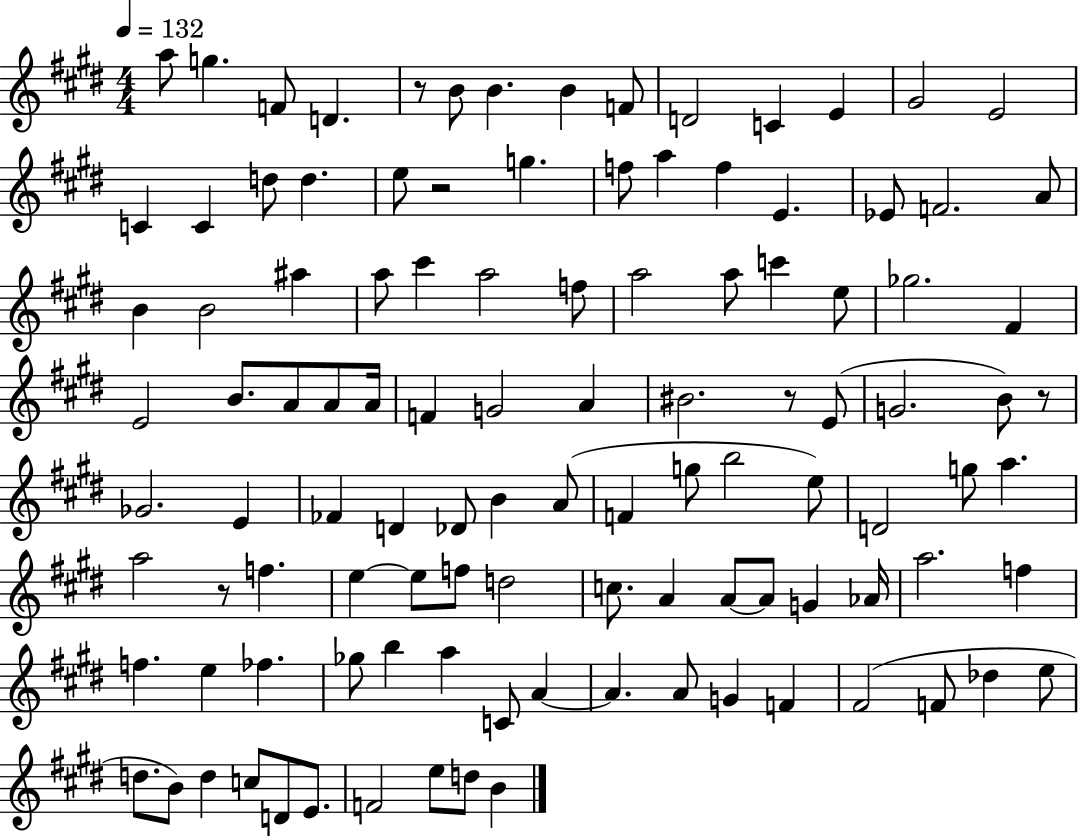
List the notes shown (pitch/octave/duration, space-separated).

A5/e G5/q. F4/e D4/q. R/e B4/e B4/q. B4/q F4/e D4/h C4/q E4/q G#4/h E4/h C4/q C4/q D5/e D5/q. E5/e R/h G5/q. F5/e A5/q F5/q E4/q. Eb4/e F4/h. A4/e B4/q B4/h A#5/q A5/e C#6/q A5/h F5/e A5/h A5/e C6/q E5/e Gb5/h. F#4/q E4/h B4/e. A4/e A4/e A4/s F4/q G4/h A4/q B#4/h. R/e E4/e G4/h. B4/e R/e Gb4/h. E4/q Fb4/q D4/q Db4/e B4/q A4/e F4/q G5/e B5/h E5/e D4/h G5/e A5/q. A5/h R/e F5/q. E5/q E5/e F5/e D5/h C5/e. A4/q A4/e A4/e G4/q Ab4/s A5/h. F5/q F5/q. E5/q Fb5/q. Gb5/e B5/q A5/q C4/e A4/q A4/q. A4/e G4/q F4/q F#4/h F4/e Db5/q E5/e D5/e. B4/e D5/q C5/e D4/e E4/e. F4/h E5/e D5/e B4/q